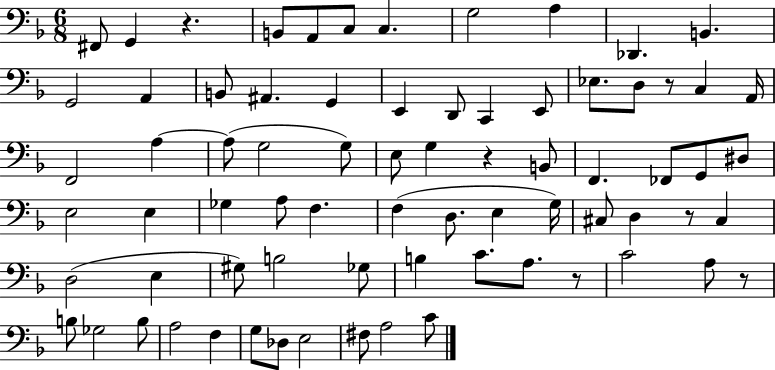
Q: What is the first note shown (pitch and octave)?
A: F#2